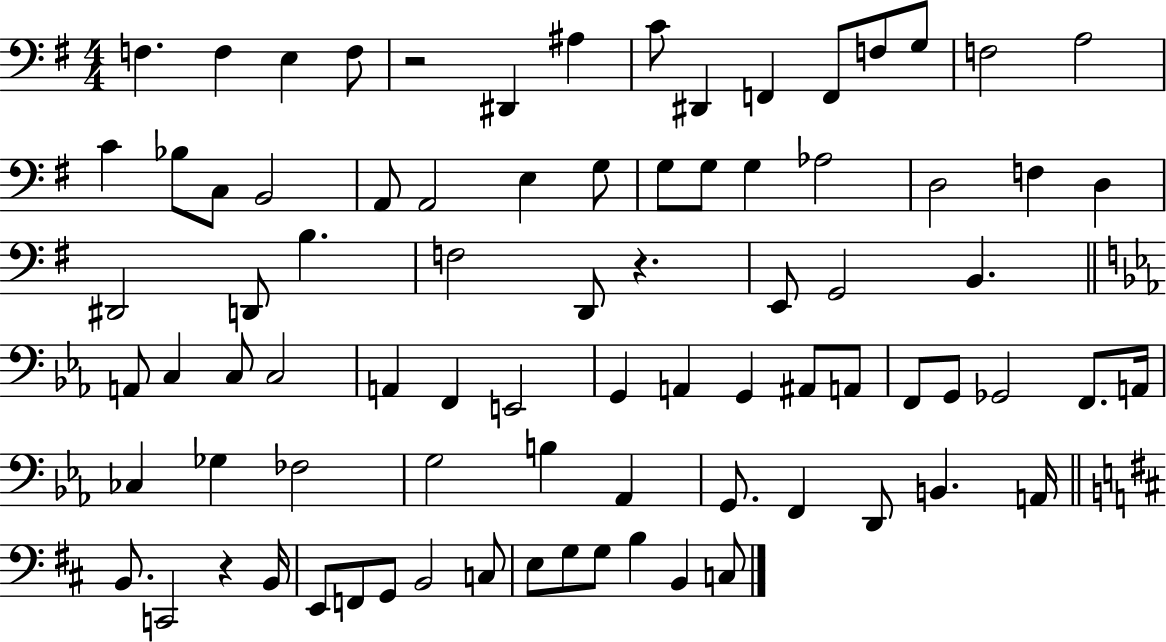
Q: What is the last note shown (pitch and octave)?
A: C3